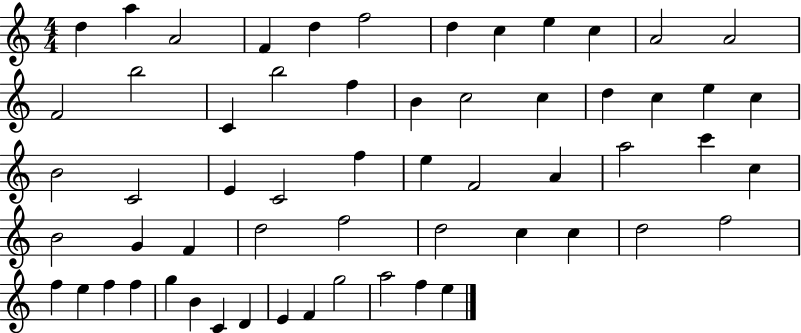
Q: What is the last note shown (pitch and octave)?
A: E5